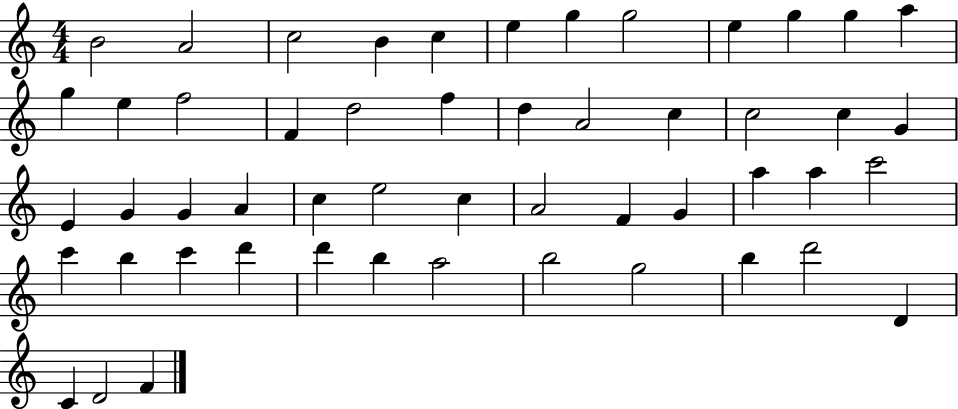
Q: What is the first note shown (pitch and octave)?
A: B4